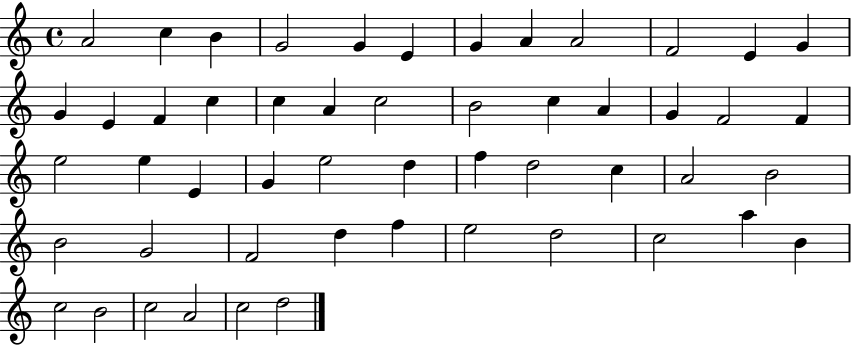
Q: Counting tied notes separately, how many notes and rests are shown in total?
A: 52